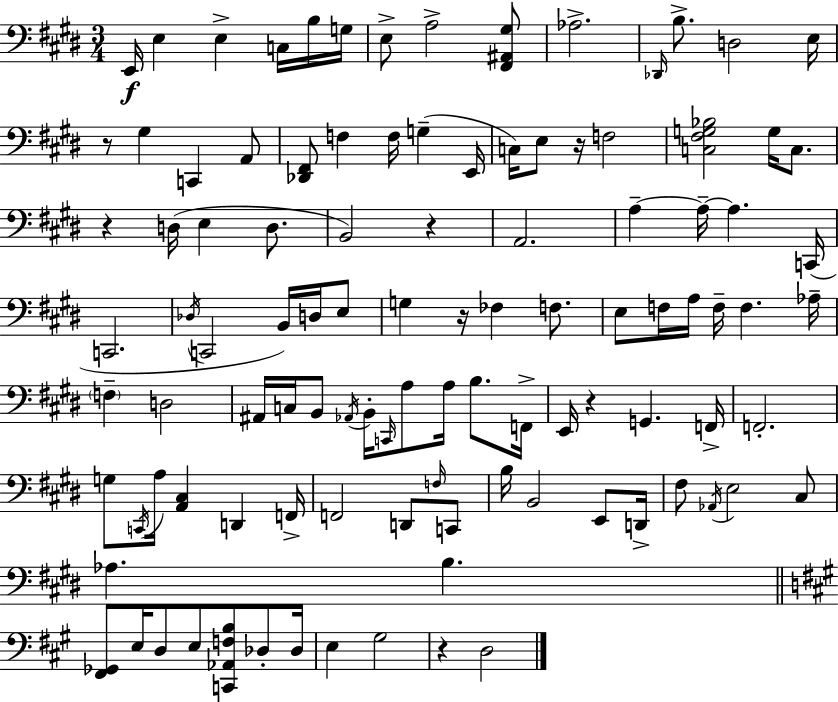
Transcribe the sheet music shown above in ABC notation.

X:1
T:
M:3/4
L:1/8
K:E clef=bass
!f!E,,/2 E,2 !accent!E,2 =C,/2 B,/2 =G,/2 | !accent!E, !accent!A,4 [F,,^A,,G,] | !accent!_A,6 | {_D,,/2} !accent!B,3/2 =D,4 E,/2 |
z G,2 =C,,2 A,, | [_D,,F,,] =F,2 =F,/2 (!tenuto!=G,2 E,,/2 | =C,/2) E, z/2 =F,4 | [=C,F,=G,_B,]4 =G,/2 =C,3/2 |
z2 (=D,/2 E,2 =D,3/2 | B,,4) z2 | A,,6 | !tenuto!A,2- !tenuto!A,/2- A,3 (=C,,/2 |
=C,,6 | {/_D,/2} =C,,4 B,,/2) =D,/2 E, | =G,2 z/2 _F,2 =F,3/2 | E, =F,/2 A,/2 !tenuto!=F,/2 =F,3 !tenuto!_A,/2 |
!tenuto!=F,2 =D,4 | ^A,,/2 =C,/2 B,, {/_A,,/2} .B,,/2 {=C,,/2} =A, =A,/2 B,3/2 !accent!=F,,/2 | E,,/2 z2 =G,,3 !accent!=F,,/2 | .=F,,6 |
=G, {/=C,,/2} A,/2 [A,,^C,]2 =D,,2 !accent!=F,,/2 | =F,,4 =D,, {=F,/2} =C,, | B,/2 B,,4 E,, !accent!=D,,/2 | F, {/_A,,/2} E,4 C, |
_A,3 B,3 ||
K:A clef=bass
[F,,_G,,] E,/2 D, E, [=C,,_A,,=F,B,] ._D, _D,/2 | E,2 G,4 | z2 D,4 |]